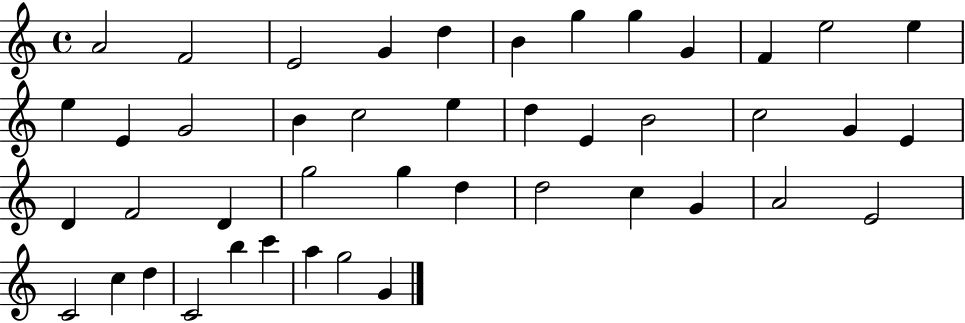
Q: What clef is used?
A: treble